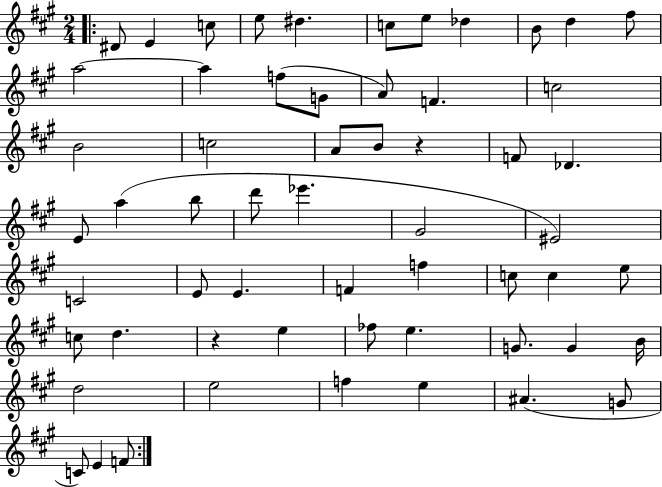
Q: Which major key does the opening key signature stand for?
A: A major